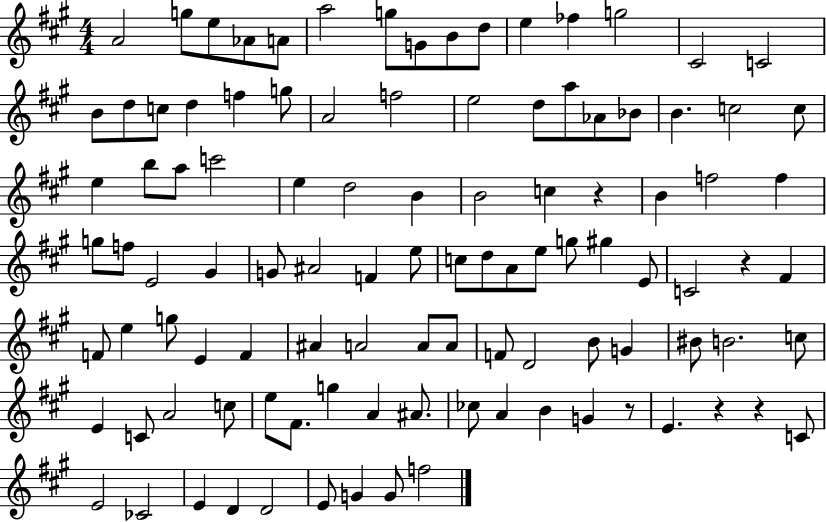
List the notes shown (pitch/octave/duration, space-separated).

A4/h G5/e E5/e Ab4/e A4/e A5/h G5/e G4/e B4/e D5/e E5/q Fb5/q G5/h C#4/h C4/h B4/e D5/e C5/e D5/q F5/q G5/e A4/h F5/h E5/h D5/e A5/e Ab4/e Bb4/e B4/q. C5/h C5/e E5/q B5/e A5/e C6/h E5/q D5/h B4/q B4/h C5/q R/q B4/q F5/h F5/q G5/e F5/e E4/h G#4/q G4/e A#4/h F4/q E5/e C5/e D5/e A4/e E5/e G5/e G#5/q E4/e C4/h R/q F#4/q F4/e E5/q G5/e E4/q F4/q A#4/q A4/h A4/e A4/e F4/e D4/h B4/e G4/q B#4/e B4/h. C5/e E4/q C4/e A4/h C5/e E5/e F#4/e. G5/q A4/q A#4/e. Cb5/e A4/q B4/q G4/q R/e E4/q. R/q R/q C4/e E4/h Cb4/h E4/q D4/q D4/h E4/e G4/q G4/e F5/h